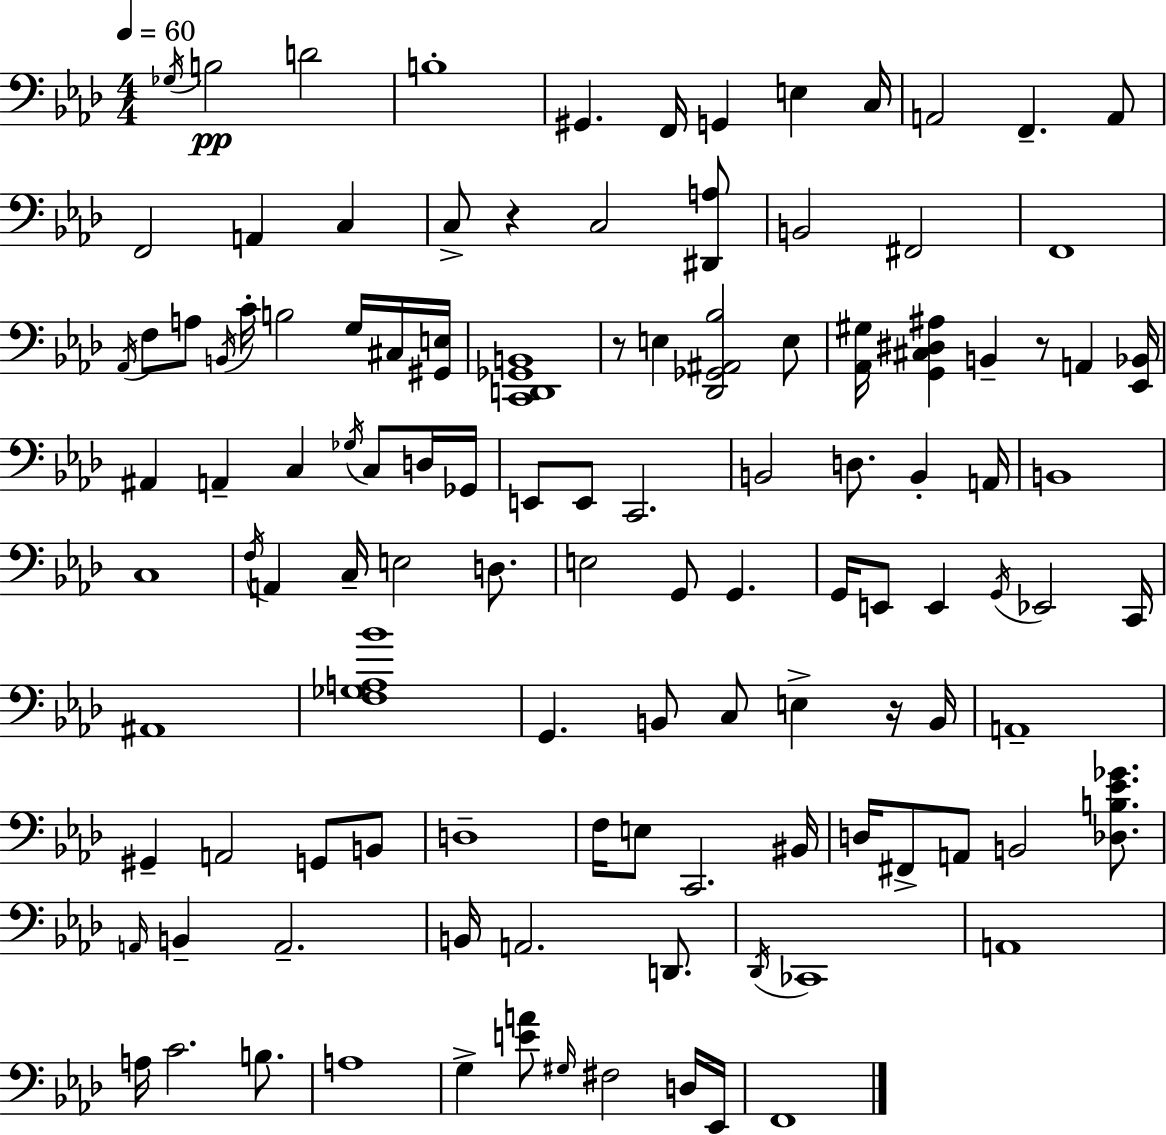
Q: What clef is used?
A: bass